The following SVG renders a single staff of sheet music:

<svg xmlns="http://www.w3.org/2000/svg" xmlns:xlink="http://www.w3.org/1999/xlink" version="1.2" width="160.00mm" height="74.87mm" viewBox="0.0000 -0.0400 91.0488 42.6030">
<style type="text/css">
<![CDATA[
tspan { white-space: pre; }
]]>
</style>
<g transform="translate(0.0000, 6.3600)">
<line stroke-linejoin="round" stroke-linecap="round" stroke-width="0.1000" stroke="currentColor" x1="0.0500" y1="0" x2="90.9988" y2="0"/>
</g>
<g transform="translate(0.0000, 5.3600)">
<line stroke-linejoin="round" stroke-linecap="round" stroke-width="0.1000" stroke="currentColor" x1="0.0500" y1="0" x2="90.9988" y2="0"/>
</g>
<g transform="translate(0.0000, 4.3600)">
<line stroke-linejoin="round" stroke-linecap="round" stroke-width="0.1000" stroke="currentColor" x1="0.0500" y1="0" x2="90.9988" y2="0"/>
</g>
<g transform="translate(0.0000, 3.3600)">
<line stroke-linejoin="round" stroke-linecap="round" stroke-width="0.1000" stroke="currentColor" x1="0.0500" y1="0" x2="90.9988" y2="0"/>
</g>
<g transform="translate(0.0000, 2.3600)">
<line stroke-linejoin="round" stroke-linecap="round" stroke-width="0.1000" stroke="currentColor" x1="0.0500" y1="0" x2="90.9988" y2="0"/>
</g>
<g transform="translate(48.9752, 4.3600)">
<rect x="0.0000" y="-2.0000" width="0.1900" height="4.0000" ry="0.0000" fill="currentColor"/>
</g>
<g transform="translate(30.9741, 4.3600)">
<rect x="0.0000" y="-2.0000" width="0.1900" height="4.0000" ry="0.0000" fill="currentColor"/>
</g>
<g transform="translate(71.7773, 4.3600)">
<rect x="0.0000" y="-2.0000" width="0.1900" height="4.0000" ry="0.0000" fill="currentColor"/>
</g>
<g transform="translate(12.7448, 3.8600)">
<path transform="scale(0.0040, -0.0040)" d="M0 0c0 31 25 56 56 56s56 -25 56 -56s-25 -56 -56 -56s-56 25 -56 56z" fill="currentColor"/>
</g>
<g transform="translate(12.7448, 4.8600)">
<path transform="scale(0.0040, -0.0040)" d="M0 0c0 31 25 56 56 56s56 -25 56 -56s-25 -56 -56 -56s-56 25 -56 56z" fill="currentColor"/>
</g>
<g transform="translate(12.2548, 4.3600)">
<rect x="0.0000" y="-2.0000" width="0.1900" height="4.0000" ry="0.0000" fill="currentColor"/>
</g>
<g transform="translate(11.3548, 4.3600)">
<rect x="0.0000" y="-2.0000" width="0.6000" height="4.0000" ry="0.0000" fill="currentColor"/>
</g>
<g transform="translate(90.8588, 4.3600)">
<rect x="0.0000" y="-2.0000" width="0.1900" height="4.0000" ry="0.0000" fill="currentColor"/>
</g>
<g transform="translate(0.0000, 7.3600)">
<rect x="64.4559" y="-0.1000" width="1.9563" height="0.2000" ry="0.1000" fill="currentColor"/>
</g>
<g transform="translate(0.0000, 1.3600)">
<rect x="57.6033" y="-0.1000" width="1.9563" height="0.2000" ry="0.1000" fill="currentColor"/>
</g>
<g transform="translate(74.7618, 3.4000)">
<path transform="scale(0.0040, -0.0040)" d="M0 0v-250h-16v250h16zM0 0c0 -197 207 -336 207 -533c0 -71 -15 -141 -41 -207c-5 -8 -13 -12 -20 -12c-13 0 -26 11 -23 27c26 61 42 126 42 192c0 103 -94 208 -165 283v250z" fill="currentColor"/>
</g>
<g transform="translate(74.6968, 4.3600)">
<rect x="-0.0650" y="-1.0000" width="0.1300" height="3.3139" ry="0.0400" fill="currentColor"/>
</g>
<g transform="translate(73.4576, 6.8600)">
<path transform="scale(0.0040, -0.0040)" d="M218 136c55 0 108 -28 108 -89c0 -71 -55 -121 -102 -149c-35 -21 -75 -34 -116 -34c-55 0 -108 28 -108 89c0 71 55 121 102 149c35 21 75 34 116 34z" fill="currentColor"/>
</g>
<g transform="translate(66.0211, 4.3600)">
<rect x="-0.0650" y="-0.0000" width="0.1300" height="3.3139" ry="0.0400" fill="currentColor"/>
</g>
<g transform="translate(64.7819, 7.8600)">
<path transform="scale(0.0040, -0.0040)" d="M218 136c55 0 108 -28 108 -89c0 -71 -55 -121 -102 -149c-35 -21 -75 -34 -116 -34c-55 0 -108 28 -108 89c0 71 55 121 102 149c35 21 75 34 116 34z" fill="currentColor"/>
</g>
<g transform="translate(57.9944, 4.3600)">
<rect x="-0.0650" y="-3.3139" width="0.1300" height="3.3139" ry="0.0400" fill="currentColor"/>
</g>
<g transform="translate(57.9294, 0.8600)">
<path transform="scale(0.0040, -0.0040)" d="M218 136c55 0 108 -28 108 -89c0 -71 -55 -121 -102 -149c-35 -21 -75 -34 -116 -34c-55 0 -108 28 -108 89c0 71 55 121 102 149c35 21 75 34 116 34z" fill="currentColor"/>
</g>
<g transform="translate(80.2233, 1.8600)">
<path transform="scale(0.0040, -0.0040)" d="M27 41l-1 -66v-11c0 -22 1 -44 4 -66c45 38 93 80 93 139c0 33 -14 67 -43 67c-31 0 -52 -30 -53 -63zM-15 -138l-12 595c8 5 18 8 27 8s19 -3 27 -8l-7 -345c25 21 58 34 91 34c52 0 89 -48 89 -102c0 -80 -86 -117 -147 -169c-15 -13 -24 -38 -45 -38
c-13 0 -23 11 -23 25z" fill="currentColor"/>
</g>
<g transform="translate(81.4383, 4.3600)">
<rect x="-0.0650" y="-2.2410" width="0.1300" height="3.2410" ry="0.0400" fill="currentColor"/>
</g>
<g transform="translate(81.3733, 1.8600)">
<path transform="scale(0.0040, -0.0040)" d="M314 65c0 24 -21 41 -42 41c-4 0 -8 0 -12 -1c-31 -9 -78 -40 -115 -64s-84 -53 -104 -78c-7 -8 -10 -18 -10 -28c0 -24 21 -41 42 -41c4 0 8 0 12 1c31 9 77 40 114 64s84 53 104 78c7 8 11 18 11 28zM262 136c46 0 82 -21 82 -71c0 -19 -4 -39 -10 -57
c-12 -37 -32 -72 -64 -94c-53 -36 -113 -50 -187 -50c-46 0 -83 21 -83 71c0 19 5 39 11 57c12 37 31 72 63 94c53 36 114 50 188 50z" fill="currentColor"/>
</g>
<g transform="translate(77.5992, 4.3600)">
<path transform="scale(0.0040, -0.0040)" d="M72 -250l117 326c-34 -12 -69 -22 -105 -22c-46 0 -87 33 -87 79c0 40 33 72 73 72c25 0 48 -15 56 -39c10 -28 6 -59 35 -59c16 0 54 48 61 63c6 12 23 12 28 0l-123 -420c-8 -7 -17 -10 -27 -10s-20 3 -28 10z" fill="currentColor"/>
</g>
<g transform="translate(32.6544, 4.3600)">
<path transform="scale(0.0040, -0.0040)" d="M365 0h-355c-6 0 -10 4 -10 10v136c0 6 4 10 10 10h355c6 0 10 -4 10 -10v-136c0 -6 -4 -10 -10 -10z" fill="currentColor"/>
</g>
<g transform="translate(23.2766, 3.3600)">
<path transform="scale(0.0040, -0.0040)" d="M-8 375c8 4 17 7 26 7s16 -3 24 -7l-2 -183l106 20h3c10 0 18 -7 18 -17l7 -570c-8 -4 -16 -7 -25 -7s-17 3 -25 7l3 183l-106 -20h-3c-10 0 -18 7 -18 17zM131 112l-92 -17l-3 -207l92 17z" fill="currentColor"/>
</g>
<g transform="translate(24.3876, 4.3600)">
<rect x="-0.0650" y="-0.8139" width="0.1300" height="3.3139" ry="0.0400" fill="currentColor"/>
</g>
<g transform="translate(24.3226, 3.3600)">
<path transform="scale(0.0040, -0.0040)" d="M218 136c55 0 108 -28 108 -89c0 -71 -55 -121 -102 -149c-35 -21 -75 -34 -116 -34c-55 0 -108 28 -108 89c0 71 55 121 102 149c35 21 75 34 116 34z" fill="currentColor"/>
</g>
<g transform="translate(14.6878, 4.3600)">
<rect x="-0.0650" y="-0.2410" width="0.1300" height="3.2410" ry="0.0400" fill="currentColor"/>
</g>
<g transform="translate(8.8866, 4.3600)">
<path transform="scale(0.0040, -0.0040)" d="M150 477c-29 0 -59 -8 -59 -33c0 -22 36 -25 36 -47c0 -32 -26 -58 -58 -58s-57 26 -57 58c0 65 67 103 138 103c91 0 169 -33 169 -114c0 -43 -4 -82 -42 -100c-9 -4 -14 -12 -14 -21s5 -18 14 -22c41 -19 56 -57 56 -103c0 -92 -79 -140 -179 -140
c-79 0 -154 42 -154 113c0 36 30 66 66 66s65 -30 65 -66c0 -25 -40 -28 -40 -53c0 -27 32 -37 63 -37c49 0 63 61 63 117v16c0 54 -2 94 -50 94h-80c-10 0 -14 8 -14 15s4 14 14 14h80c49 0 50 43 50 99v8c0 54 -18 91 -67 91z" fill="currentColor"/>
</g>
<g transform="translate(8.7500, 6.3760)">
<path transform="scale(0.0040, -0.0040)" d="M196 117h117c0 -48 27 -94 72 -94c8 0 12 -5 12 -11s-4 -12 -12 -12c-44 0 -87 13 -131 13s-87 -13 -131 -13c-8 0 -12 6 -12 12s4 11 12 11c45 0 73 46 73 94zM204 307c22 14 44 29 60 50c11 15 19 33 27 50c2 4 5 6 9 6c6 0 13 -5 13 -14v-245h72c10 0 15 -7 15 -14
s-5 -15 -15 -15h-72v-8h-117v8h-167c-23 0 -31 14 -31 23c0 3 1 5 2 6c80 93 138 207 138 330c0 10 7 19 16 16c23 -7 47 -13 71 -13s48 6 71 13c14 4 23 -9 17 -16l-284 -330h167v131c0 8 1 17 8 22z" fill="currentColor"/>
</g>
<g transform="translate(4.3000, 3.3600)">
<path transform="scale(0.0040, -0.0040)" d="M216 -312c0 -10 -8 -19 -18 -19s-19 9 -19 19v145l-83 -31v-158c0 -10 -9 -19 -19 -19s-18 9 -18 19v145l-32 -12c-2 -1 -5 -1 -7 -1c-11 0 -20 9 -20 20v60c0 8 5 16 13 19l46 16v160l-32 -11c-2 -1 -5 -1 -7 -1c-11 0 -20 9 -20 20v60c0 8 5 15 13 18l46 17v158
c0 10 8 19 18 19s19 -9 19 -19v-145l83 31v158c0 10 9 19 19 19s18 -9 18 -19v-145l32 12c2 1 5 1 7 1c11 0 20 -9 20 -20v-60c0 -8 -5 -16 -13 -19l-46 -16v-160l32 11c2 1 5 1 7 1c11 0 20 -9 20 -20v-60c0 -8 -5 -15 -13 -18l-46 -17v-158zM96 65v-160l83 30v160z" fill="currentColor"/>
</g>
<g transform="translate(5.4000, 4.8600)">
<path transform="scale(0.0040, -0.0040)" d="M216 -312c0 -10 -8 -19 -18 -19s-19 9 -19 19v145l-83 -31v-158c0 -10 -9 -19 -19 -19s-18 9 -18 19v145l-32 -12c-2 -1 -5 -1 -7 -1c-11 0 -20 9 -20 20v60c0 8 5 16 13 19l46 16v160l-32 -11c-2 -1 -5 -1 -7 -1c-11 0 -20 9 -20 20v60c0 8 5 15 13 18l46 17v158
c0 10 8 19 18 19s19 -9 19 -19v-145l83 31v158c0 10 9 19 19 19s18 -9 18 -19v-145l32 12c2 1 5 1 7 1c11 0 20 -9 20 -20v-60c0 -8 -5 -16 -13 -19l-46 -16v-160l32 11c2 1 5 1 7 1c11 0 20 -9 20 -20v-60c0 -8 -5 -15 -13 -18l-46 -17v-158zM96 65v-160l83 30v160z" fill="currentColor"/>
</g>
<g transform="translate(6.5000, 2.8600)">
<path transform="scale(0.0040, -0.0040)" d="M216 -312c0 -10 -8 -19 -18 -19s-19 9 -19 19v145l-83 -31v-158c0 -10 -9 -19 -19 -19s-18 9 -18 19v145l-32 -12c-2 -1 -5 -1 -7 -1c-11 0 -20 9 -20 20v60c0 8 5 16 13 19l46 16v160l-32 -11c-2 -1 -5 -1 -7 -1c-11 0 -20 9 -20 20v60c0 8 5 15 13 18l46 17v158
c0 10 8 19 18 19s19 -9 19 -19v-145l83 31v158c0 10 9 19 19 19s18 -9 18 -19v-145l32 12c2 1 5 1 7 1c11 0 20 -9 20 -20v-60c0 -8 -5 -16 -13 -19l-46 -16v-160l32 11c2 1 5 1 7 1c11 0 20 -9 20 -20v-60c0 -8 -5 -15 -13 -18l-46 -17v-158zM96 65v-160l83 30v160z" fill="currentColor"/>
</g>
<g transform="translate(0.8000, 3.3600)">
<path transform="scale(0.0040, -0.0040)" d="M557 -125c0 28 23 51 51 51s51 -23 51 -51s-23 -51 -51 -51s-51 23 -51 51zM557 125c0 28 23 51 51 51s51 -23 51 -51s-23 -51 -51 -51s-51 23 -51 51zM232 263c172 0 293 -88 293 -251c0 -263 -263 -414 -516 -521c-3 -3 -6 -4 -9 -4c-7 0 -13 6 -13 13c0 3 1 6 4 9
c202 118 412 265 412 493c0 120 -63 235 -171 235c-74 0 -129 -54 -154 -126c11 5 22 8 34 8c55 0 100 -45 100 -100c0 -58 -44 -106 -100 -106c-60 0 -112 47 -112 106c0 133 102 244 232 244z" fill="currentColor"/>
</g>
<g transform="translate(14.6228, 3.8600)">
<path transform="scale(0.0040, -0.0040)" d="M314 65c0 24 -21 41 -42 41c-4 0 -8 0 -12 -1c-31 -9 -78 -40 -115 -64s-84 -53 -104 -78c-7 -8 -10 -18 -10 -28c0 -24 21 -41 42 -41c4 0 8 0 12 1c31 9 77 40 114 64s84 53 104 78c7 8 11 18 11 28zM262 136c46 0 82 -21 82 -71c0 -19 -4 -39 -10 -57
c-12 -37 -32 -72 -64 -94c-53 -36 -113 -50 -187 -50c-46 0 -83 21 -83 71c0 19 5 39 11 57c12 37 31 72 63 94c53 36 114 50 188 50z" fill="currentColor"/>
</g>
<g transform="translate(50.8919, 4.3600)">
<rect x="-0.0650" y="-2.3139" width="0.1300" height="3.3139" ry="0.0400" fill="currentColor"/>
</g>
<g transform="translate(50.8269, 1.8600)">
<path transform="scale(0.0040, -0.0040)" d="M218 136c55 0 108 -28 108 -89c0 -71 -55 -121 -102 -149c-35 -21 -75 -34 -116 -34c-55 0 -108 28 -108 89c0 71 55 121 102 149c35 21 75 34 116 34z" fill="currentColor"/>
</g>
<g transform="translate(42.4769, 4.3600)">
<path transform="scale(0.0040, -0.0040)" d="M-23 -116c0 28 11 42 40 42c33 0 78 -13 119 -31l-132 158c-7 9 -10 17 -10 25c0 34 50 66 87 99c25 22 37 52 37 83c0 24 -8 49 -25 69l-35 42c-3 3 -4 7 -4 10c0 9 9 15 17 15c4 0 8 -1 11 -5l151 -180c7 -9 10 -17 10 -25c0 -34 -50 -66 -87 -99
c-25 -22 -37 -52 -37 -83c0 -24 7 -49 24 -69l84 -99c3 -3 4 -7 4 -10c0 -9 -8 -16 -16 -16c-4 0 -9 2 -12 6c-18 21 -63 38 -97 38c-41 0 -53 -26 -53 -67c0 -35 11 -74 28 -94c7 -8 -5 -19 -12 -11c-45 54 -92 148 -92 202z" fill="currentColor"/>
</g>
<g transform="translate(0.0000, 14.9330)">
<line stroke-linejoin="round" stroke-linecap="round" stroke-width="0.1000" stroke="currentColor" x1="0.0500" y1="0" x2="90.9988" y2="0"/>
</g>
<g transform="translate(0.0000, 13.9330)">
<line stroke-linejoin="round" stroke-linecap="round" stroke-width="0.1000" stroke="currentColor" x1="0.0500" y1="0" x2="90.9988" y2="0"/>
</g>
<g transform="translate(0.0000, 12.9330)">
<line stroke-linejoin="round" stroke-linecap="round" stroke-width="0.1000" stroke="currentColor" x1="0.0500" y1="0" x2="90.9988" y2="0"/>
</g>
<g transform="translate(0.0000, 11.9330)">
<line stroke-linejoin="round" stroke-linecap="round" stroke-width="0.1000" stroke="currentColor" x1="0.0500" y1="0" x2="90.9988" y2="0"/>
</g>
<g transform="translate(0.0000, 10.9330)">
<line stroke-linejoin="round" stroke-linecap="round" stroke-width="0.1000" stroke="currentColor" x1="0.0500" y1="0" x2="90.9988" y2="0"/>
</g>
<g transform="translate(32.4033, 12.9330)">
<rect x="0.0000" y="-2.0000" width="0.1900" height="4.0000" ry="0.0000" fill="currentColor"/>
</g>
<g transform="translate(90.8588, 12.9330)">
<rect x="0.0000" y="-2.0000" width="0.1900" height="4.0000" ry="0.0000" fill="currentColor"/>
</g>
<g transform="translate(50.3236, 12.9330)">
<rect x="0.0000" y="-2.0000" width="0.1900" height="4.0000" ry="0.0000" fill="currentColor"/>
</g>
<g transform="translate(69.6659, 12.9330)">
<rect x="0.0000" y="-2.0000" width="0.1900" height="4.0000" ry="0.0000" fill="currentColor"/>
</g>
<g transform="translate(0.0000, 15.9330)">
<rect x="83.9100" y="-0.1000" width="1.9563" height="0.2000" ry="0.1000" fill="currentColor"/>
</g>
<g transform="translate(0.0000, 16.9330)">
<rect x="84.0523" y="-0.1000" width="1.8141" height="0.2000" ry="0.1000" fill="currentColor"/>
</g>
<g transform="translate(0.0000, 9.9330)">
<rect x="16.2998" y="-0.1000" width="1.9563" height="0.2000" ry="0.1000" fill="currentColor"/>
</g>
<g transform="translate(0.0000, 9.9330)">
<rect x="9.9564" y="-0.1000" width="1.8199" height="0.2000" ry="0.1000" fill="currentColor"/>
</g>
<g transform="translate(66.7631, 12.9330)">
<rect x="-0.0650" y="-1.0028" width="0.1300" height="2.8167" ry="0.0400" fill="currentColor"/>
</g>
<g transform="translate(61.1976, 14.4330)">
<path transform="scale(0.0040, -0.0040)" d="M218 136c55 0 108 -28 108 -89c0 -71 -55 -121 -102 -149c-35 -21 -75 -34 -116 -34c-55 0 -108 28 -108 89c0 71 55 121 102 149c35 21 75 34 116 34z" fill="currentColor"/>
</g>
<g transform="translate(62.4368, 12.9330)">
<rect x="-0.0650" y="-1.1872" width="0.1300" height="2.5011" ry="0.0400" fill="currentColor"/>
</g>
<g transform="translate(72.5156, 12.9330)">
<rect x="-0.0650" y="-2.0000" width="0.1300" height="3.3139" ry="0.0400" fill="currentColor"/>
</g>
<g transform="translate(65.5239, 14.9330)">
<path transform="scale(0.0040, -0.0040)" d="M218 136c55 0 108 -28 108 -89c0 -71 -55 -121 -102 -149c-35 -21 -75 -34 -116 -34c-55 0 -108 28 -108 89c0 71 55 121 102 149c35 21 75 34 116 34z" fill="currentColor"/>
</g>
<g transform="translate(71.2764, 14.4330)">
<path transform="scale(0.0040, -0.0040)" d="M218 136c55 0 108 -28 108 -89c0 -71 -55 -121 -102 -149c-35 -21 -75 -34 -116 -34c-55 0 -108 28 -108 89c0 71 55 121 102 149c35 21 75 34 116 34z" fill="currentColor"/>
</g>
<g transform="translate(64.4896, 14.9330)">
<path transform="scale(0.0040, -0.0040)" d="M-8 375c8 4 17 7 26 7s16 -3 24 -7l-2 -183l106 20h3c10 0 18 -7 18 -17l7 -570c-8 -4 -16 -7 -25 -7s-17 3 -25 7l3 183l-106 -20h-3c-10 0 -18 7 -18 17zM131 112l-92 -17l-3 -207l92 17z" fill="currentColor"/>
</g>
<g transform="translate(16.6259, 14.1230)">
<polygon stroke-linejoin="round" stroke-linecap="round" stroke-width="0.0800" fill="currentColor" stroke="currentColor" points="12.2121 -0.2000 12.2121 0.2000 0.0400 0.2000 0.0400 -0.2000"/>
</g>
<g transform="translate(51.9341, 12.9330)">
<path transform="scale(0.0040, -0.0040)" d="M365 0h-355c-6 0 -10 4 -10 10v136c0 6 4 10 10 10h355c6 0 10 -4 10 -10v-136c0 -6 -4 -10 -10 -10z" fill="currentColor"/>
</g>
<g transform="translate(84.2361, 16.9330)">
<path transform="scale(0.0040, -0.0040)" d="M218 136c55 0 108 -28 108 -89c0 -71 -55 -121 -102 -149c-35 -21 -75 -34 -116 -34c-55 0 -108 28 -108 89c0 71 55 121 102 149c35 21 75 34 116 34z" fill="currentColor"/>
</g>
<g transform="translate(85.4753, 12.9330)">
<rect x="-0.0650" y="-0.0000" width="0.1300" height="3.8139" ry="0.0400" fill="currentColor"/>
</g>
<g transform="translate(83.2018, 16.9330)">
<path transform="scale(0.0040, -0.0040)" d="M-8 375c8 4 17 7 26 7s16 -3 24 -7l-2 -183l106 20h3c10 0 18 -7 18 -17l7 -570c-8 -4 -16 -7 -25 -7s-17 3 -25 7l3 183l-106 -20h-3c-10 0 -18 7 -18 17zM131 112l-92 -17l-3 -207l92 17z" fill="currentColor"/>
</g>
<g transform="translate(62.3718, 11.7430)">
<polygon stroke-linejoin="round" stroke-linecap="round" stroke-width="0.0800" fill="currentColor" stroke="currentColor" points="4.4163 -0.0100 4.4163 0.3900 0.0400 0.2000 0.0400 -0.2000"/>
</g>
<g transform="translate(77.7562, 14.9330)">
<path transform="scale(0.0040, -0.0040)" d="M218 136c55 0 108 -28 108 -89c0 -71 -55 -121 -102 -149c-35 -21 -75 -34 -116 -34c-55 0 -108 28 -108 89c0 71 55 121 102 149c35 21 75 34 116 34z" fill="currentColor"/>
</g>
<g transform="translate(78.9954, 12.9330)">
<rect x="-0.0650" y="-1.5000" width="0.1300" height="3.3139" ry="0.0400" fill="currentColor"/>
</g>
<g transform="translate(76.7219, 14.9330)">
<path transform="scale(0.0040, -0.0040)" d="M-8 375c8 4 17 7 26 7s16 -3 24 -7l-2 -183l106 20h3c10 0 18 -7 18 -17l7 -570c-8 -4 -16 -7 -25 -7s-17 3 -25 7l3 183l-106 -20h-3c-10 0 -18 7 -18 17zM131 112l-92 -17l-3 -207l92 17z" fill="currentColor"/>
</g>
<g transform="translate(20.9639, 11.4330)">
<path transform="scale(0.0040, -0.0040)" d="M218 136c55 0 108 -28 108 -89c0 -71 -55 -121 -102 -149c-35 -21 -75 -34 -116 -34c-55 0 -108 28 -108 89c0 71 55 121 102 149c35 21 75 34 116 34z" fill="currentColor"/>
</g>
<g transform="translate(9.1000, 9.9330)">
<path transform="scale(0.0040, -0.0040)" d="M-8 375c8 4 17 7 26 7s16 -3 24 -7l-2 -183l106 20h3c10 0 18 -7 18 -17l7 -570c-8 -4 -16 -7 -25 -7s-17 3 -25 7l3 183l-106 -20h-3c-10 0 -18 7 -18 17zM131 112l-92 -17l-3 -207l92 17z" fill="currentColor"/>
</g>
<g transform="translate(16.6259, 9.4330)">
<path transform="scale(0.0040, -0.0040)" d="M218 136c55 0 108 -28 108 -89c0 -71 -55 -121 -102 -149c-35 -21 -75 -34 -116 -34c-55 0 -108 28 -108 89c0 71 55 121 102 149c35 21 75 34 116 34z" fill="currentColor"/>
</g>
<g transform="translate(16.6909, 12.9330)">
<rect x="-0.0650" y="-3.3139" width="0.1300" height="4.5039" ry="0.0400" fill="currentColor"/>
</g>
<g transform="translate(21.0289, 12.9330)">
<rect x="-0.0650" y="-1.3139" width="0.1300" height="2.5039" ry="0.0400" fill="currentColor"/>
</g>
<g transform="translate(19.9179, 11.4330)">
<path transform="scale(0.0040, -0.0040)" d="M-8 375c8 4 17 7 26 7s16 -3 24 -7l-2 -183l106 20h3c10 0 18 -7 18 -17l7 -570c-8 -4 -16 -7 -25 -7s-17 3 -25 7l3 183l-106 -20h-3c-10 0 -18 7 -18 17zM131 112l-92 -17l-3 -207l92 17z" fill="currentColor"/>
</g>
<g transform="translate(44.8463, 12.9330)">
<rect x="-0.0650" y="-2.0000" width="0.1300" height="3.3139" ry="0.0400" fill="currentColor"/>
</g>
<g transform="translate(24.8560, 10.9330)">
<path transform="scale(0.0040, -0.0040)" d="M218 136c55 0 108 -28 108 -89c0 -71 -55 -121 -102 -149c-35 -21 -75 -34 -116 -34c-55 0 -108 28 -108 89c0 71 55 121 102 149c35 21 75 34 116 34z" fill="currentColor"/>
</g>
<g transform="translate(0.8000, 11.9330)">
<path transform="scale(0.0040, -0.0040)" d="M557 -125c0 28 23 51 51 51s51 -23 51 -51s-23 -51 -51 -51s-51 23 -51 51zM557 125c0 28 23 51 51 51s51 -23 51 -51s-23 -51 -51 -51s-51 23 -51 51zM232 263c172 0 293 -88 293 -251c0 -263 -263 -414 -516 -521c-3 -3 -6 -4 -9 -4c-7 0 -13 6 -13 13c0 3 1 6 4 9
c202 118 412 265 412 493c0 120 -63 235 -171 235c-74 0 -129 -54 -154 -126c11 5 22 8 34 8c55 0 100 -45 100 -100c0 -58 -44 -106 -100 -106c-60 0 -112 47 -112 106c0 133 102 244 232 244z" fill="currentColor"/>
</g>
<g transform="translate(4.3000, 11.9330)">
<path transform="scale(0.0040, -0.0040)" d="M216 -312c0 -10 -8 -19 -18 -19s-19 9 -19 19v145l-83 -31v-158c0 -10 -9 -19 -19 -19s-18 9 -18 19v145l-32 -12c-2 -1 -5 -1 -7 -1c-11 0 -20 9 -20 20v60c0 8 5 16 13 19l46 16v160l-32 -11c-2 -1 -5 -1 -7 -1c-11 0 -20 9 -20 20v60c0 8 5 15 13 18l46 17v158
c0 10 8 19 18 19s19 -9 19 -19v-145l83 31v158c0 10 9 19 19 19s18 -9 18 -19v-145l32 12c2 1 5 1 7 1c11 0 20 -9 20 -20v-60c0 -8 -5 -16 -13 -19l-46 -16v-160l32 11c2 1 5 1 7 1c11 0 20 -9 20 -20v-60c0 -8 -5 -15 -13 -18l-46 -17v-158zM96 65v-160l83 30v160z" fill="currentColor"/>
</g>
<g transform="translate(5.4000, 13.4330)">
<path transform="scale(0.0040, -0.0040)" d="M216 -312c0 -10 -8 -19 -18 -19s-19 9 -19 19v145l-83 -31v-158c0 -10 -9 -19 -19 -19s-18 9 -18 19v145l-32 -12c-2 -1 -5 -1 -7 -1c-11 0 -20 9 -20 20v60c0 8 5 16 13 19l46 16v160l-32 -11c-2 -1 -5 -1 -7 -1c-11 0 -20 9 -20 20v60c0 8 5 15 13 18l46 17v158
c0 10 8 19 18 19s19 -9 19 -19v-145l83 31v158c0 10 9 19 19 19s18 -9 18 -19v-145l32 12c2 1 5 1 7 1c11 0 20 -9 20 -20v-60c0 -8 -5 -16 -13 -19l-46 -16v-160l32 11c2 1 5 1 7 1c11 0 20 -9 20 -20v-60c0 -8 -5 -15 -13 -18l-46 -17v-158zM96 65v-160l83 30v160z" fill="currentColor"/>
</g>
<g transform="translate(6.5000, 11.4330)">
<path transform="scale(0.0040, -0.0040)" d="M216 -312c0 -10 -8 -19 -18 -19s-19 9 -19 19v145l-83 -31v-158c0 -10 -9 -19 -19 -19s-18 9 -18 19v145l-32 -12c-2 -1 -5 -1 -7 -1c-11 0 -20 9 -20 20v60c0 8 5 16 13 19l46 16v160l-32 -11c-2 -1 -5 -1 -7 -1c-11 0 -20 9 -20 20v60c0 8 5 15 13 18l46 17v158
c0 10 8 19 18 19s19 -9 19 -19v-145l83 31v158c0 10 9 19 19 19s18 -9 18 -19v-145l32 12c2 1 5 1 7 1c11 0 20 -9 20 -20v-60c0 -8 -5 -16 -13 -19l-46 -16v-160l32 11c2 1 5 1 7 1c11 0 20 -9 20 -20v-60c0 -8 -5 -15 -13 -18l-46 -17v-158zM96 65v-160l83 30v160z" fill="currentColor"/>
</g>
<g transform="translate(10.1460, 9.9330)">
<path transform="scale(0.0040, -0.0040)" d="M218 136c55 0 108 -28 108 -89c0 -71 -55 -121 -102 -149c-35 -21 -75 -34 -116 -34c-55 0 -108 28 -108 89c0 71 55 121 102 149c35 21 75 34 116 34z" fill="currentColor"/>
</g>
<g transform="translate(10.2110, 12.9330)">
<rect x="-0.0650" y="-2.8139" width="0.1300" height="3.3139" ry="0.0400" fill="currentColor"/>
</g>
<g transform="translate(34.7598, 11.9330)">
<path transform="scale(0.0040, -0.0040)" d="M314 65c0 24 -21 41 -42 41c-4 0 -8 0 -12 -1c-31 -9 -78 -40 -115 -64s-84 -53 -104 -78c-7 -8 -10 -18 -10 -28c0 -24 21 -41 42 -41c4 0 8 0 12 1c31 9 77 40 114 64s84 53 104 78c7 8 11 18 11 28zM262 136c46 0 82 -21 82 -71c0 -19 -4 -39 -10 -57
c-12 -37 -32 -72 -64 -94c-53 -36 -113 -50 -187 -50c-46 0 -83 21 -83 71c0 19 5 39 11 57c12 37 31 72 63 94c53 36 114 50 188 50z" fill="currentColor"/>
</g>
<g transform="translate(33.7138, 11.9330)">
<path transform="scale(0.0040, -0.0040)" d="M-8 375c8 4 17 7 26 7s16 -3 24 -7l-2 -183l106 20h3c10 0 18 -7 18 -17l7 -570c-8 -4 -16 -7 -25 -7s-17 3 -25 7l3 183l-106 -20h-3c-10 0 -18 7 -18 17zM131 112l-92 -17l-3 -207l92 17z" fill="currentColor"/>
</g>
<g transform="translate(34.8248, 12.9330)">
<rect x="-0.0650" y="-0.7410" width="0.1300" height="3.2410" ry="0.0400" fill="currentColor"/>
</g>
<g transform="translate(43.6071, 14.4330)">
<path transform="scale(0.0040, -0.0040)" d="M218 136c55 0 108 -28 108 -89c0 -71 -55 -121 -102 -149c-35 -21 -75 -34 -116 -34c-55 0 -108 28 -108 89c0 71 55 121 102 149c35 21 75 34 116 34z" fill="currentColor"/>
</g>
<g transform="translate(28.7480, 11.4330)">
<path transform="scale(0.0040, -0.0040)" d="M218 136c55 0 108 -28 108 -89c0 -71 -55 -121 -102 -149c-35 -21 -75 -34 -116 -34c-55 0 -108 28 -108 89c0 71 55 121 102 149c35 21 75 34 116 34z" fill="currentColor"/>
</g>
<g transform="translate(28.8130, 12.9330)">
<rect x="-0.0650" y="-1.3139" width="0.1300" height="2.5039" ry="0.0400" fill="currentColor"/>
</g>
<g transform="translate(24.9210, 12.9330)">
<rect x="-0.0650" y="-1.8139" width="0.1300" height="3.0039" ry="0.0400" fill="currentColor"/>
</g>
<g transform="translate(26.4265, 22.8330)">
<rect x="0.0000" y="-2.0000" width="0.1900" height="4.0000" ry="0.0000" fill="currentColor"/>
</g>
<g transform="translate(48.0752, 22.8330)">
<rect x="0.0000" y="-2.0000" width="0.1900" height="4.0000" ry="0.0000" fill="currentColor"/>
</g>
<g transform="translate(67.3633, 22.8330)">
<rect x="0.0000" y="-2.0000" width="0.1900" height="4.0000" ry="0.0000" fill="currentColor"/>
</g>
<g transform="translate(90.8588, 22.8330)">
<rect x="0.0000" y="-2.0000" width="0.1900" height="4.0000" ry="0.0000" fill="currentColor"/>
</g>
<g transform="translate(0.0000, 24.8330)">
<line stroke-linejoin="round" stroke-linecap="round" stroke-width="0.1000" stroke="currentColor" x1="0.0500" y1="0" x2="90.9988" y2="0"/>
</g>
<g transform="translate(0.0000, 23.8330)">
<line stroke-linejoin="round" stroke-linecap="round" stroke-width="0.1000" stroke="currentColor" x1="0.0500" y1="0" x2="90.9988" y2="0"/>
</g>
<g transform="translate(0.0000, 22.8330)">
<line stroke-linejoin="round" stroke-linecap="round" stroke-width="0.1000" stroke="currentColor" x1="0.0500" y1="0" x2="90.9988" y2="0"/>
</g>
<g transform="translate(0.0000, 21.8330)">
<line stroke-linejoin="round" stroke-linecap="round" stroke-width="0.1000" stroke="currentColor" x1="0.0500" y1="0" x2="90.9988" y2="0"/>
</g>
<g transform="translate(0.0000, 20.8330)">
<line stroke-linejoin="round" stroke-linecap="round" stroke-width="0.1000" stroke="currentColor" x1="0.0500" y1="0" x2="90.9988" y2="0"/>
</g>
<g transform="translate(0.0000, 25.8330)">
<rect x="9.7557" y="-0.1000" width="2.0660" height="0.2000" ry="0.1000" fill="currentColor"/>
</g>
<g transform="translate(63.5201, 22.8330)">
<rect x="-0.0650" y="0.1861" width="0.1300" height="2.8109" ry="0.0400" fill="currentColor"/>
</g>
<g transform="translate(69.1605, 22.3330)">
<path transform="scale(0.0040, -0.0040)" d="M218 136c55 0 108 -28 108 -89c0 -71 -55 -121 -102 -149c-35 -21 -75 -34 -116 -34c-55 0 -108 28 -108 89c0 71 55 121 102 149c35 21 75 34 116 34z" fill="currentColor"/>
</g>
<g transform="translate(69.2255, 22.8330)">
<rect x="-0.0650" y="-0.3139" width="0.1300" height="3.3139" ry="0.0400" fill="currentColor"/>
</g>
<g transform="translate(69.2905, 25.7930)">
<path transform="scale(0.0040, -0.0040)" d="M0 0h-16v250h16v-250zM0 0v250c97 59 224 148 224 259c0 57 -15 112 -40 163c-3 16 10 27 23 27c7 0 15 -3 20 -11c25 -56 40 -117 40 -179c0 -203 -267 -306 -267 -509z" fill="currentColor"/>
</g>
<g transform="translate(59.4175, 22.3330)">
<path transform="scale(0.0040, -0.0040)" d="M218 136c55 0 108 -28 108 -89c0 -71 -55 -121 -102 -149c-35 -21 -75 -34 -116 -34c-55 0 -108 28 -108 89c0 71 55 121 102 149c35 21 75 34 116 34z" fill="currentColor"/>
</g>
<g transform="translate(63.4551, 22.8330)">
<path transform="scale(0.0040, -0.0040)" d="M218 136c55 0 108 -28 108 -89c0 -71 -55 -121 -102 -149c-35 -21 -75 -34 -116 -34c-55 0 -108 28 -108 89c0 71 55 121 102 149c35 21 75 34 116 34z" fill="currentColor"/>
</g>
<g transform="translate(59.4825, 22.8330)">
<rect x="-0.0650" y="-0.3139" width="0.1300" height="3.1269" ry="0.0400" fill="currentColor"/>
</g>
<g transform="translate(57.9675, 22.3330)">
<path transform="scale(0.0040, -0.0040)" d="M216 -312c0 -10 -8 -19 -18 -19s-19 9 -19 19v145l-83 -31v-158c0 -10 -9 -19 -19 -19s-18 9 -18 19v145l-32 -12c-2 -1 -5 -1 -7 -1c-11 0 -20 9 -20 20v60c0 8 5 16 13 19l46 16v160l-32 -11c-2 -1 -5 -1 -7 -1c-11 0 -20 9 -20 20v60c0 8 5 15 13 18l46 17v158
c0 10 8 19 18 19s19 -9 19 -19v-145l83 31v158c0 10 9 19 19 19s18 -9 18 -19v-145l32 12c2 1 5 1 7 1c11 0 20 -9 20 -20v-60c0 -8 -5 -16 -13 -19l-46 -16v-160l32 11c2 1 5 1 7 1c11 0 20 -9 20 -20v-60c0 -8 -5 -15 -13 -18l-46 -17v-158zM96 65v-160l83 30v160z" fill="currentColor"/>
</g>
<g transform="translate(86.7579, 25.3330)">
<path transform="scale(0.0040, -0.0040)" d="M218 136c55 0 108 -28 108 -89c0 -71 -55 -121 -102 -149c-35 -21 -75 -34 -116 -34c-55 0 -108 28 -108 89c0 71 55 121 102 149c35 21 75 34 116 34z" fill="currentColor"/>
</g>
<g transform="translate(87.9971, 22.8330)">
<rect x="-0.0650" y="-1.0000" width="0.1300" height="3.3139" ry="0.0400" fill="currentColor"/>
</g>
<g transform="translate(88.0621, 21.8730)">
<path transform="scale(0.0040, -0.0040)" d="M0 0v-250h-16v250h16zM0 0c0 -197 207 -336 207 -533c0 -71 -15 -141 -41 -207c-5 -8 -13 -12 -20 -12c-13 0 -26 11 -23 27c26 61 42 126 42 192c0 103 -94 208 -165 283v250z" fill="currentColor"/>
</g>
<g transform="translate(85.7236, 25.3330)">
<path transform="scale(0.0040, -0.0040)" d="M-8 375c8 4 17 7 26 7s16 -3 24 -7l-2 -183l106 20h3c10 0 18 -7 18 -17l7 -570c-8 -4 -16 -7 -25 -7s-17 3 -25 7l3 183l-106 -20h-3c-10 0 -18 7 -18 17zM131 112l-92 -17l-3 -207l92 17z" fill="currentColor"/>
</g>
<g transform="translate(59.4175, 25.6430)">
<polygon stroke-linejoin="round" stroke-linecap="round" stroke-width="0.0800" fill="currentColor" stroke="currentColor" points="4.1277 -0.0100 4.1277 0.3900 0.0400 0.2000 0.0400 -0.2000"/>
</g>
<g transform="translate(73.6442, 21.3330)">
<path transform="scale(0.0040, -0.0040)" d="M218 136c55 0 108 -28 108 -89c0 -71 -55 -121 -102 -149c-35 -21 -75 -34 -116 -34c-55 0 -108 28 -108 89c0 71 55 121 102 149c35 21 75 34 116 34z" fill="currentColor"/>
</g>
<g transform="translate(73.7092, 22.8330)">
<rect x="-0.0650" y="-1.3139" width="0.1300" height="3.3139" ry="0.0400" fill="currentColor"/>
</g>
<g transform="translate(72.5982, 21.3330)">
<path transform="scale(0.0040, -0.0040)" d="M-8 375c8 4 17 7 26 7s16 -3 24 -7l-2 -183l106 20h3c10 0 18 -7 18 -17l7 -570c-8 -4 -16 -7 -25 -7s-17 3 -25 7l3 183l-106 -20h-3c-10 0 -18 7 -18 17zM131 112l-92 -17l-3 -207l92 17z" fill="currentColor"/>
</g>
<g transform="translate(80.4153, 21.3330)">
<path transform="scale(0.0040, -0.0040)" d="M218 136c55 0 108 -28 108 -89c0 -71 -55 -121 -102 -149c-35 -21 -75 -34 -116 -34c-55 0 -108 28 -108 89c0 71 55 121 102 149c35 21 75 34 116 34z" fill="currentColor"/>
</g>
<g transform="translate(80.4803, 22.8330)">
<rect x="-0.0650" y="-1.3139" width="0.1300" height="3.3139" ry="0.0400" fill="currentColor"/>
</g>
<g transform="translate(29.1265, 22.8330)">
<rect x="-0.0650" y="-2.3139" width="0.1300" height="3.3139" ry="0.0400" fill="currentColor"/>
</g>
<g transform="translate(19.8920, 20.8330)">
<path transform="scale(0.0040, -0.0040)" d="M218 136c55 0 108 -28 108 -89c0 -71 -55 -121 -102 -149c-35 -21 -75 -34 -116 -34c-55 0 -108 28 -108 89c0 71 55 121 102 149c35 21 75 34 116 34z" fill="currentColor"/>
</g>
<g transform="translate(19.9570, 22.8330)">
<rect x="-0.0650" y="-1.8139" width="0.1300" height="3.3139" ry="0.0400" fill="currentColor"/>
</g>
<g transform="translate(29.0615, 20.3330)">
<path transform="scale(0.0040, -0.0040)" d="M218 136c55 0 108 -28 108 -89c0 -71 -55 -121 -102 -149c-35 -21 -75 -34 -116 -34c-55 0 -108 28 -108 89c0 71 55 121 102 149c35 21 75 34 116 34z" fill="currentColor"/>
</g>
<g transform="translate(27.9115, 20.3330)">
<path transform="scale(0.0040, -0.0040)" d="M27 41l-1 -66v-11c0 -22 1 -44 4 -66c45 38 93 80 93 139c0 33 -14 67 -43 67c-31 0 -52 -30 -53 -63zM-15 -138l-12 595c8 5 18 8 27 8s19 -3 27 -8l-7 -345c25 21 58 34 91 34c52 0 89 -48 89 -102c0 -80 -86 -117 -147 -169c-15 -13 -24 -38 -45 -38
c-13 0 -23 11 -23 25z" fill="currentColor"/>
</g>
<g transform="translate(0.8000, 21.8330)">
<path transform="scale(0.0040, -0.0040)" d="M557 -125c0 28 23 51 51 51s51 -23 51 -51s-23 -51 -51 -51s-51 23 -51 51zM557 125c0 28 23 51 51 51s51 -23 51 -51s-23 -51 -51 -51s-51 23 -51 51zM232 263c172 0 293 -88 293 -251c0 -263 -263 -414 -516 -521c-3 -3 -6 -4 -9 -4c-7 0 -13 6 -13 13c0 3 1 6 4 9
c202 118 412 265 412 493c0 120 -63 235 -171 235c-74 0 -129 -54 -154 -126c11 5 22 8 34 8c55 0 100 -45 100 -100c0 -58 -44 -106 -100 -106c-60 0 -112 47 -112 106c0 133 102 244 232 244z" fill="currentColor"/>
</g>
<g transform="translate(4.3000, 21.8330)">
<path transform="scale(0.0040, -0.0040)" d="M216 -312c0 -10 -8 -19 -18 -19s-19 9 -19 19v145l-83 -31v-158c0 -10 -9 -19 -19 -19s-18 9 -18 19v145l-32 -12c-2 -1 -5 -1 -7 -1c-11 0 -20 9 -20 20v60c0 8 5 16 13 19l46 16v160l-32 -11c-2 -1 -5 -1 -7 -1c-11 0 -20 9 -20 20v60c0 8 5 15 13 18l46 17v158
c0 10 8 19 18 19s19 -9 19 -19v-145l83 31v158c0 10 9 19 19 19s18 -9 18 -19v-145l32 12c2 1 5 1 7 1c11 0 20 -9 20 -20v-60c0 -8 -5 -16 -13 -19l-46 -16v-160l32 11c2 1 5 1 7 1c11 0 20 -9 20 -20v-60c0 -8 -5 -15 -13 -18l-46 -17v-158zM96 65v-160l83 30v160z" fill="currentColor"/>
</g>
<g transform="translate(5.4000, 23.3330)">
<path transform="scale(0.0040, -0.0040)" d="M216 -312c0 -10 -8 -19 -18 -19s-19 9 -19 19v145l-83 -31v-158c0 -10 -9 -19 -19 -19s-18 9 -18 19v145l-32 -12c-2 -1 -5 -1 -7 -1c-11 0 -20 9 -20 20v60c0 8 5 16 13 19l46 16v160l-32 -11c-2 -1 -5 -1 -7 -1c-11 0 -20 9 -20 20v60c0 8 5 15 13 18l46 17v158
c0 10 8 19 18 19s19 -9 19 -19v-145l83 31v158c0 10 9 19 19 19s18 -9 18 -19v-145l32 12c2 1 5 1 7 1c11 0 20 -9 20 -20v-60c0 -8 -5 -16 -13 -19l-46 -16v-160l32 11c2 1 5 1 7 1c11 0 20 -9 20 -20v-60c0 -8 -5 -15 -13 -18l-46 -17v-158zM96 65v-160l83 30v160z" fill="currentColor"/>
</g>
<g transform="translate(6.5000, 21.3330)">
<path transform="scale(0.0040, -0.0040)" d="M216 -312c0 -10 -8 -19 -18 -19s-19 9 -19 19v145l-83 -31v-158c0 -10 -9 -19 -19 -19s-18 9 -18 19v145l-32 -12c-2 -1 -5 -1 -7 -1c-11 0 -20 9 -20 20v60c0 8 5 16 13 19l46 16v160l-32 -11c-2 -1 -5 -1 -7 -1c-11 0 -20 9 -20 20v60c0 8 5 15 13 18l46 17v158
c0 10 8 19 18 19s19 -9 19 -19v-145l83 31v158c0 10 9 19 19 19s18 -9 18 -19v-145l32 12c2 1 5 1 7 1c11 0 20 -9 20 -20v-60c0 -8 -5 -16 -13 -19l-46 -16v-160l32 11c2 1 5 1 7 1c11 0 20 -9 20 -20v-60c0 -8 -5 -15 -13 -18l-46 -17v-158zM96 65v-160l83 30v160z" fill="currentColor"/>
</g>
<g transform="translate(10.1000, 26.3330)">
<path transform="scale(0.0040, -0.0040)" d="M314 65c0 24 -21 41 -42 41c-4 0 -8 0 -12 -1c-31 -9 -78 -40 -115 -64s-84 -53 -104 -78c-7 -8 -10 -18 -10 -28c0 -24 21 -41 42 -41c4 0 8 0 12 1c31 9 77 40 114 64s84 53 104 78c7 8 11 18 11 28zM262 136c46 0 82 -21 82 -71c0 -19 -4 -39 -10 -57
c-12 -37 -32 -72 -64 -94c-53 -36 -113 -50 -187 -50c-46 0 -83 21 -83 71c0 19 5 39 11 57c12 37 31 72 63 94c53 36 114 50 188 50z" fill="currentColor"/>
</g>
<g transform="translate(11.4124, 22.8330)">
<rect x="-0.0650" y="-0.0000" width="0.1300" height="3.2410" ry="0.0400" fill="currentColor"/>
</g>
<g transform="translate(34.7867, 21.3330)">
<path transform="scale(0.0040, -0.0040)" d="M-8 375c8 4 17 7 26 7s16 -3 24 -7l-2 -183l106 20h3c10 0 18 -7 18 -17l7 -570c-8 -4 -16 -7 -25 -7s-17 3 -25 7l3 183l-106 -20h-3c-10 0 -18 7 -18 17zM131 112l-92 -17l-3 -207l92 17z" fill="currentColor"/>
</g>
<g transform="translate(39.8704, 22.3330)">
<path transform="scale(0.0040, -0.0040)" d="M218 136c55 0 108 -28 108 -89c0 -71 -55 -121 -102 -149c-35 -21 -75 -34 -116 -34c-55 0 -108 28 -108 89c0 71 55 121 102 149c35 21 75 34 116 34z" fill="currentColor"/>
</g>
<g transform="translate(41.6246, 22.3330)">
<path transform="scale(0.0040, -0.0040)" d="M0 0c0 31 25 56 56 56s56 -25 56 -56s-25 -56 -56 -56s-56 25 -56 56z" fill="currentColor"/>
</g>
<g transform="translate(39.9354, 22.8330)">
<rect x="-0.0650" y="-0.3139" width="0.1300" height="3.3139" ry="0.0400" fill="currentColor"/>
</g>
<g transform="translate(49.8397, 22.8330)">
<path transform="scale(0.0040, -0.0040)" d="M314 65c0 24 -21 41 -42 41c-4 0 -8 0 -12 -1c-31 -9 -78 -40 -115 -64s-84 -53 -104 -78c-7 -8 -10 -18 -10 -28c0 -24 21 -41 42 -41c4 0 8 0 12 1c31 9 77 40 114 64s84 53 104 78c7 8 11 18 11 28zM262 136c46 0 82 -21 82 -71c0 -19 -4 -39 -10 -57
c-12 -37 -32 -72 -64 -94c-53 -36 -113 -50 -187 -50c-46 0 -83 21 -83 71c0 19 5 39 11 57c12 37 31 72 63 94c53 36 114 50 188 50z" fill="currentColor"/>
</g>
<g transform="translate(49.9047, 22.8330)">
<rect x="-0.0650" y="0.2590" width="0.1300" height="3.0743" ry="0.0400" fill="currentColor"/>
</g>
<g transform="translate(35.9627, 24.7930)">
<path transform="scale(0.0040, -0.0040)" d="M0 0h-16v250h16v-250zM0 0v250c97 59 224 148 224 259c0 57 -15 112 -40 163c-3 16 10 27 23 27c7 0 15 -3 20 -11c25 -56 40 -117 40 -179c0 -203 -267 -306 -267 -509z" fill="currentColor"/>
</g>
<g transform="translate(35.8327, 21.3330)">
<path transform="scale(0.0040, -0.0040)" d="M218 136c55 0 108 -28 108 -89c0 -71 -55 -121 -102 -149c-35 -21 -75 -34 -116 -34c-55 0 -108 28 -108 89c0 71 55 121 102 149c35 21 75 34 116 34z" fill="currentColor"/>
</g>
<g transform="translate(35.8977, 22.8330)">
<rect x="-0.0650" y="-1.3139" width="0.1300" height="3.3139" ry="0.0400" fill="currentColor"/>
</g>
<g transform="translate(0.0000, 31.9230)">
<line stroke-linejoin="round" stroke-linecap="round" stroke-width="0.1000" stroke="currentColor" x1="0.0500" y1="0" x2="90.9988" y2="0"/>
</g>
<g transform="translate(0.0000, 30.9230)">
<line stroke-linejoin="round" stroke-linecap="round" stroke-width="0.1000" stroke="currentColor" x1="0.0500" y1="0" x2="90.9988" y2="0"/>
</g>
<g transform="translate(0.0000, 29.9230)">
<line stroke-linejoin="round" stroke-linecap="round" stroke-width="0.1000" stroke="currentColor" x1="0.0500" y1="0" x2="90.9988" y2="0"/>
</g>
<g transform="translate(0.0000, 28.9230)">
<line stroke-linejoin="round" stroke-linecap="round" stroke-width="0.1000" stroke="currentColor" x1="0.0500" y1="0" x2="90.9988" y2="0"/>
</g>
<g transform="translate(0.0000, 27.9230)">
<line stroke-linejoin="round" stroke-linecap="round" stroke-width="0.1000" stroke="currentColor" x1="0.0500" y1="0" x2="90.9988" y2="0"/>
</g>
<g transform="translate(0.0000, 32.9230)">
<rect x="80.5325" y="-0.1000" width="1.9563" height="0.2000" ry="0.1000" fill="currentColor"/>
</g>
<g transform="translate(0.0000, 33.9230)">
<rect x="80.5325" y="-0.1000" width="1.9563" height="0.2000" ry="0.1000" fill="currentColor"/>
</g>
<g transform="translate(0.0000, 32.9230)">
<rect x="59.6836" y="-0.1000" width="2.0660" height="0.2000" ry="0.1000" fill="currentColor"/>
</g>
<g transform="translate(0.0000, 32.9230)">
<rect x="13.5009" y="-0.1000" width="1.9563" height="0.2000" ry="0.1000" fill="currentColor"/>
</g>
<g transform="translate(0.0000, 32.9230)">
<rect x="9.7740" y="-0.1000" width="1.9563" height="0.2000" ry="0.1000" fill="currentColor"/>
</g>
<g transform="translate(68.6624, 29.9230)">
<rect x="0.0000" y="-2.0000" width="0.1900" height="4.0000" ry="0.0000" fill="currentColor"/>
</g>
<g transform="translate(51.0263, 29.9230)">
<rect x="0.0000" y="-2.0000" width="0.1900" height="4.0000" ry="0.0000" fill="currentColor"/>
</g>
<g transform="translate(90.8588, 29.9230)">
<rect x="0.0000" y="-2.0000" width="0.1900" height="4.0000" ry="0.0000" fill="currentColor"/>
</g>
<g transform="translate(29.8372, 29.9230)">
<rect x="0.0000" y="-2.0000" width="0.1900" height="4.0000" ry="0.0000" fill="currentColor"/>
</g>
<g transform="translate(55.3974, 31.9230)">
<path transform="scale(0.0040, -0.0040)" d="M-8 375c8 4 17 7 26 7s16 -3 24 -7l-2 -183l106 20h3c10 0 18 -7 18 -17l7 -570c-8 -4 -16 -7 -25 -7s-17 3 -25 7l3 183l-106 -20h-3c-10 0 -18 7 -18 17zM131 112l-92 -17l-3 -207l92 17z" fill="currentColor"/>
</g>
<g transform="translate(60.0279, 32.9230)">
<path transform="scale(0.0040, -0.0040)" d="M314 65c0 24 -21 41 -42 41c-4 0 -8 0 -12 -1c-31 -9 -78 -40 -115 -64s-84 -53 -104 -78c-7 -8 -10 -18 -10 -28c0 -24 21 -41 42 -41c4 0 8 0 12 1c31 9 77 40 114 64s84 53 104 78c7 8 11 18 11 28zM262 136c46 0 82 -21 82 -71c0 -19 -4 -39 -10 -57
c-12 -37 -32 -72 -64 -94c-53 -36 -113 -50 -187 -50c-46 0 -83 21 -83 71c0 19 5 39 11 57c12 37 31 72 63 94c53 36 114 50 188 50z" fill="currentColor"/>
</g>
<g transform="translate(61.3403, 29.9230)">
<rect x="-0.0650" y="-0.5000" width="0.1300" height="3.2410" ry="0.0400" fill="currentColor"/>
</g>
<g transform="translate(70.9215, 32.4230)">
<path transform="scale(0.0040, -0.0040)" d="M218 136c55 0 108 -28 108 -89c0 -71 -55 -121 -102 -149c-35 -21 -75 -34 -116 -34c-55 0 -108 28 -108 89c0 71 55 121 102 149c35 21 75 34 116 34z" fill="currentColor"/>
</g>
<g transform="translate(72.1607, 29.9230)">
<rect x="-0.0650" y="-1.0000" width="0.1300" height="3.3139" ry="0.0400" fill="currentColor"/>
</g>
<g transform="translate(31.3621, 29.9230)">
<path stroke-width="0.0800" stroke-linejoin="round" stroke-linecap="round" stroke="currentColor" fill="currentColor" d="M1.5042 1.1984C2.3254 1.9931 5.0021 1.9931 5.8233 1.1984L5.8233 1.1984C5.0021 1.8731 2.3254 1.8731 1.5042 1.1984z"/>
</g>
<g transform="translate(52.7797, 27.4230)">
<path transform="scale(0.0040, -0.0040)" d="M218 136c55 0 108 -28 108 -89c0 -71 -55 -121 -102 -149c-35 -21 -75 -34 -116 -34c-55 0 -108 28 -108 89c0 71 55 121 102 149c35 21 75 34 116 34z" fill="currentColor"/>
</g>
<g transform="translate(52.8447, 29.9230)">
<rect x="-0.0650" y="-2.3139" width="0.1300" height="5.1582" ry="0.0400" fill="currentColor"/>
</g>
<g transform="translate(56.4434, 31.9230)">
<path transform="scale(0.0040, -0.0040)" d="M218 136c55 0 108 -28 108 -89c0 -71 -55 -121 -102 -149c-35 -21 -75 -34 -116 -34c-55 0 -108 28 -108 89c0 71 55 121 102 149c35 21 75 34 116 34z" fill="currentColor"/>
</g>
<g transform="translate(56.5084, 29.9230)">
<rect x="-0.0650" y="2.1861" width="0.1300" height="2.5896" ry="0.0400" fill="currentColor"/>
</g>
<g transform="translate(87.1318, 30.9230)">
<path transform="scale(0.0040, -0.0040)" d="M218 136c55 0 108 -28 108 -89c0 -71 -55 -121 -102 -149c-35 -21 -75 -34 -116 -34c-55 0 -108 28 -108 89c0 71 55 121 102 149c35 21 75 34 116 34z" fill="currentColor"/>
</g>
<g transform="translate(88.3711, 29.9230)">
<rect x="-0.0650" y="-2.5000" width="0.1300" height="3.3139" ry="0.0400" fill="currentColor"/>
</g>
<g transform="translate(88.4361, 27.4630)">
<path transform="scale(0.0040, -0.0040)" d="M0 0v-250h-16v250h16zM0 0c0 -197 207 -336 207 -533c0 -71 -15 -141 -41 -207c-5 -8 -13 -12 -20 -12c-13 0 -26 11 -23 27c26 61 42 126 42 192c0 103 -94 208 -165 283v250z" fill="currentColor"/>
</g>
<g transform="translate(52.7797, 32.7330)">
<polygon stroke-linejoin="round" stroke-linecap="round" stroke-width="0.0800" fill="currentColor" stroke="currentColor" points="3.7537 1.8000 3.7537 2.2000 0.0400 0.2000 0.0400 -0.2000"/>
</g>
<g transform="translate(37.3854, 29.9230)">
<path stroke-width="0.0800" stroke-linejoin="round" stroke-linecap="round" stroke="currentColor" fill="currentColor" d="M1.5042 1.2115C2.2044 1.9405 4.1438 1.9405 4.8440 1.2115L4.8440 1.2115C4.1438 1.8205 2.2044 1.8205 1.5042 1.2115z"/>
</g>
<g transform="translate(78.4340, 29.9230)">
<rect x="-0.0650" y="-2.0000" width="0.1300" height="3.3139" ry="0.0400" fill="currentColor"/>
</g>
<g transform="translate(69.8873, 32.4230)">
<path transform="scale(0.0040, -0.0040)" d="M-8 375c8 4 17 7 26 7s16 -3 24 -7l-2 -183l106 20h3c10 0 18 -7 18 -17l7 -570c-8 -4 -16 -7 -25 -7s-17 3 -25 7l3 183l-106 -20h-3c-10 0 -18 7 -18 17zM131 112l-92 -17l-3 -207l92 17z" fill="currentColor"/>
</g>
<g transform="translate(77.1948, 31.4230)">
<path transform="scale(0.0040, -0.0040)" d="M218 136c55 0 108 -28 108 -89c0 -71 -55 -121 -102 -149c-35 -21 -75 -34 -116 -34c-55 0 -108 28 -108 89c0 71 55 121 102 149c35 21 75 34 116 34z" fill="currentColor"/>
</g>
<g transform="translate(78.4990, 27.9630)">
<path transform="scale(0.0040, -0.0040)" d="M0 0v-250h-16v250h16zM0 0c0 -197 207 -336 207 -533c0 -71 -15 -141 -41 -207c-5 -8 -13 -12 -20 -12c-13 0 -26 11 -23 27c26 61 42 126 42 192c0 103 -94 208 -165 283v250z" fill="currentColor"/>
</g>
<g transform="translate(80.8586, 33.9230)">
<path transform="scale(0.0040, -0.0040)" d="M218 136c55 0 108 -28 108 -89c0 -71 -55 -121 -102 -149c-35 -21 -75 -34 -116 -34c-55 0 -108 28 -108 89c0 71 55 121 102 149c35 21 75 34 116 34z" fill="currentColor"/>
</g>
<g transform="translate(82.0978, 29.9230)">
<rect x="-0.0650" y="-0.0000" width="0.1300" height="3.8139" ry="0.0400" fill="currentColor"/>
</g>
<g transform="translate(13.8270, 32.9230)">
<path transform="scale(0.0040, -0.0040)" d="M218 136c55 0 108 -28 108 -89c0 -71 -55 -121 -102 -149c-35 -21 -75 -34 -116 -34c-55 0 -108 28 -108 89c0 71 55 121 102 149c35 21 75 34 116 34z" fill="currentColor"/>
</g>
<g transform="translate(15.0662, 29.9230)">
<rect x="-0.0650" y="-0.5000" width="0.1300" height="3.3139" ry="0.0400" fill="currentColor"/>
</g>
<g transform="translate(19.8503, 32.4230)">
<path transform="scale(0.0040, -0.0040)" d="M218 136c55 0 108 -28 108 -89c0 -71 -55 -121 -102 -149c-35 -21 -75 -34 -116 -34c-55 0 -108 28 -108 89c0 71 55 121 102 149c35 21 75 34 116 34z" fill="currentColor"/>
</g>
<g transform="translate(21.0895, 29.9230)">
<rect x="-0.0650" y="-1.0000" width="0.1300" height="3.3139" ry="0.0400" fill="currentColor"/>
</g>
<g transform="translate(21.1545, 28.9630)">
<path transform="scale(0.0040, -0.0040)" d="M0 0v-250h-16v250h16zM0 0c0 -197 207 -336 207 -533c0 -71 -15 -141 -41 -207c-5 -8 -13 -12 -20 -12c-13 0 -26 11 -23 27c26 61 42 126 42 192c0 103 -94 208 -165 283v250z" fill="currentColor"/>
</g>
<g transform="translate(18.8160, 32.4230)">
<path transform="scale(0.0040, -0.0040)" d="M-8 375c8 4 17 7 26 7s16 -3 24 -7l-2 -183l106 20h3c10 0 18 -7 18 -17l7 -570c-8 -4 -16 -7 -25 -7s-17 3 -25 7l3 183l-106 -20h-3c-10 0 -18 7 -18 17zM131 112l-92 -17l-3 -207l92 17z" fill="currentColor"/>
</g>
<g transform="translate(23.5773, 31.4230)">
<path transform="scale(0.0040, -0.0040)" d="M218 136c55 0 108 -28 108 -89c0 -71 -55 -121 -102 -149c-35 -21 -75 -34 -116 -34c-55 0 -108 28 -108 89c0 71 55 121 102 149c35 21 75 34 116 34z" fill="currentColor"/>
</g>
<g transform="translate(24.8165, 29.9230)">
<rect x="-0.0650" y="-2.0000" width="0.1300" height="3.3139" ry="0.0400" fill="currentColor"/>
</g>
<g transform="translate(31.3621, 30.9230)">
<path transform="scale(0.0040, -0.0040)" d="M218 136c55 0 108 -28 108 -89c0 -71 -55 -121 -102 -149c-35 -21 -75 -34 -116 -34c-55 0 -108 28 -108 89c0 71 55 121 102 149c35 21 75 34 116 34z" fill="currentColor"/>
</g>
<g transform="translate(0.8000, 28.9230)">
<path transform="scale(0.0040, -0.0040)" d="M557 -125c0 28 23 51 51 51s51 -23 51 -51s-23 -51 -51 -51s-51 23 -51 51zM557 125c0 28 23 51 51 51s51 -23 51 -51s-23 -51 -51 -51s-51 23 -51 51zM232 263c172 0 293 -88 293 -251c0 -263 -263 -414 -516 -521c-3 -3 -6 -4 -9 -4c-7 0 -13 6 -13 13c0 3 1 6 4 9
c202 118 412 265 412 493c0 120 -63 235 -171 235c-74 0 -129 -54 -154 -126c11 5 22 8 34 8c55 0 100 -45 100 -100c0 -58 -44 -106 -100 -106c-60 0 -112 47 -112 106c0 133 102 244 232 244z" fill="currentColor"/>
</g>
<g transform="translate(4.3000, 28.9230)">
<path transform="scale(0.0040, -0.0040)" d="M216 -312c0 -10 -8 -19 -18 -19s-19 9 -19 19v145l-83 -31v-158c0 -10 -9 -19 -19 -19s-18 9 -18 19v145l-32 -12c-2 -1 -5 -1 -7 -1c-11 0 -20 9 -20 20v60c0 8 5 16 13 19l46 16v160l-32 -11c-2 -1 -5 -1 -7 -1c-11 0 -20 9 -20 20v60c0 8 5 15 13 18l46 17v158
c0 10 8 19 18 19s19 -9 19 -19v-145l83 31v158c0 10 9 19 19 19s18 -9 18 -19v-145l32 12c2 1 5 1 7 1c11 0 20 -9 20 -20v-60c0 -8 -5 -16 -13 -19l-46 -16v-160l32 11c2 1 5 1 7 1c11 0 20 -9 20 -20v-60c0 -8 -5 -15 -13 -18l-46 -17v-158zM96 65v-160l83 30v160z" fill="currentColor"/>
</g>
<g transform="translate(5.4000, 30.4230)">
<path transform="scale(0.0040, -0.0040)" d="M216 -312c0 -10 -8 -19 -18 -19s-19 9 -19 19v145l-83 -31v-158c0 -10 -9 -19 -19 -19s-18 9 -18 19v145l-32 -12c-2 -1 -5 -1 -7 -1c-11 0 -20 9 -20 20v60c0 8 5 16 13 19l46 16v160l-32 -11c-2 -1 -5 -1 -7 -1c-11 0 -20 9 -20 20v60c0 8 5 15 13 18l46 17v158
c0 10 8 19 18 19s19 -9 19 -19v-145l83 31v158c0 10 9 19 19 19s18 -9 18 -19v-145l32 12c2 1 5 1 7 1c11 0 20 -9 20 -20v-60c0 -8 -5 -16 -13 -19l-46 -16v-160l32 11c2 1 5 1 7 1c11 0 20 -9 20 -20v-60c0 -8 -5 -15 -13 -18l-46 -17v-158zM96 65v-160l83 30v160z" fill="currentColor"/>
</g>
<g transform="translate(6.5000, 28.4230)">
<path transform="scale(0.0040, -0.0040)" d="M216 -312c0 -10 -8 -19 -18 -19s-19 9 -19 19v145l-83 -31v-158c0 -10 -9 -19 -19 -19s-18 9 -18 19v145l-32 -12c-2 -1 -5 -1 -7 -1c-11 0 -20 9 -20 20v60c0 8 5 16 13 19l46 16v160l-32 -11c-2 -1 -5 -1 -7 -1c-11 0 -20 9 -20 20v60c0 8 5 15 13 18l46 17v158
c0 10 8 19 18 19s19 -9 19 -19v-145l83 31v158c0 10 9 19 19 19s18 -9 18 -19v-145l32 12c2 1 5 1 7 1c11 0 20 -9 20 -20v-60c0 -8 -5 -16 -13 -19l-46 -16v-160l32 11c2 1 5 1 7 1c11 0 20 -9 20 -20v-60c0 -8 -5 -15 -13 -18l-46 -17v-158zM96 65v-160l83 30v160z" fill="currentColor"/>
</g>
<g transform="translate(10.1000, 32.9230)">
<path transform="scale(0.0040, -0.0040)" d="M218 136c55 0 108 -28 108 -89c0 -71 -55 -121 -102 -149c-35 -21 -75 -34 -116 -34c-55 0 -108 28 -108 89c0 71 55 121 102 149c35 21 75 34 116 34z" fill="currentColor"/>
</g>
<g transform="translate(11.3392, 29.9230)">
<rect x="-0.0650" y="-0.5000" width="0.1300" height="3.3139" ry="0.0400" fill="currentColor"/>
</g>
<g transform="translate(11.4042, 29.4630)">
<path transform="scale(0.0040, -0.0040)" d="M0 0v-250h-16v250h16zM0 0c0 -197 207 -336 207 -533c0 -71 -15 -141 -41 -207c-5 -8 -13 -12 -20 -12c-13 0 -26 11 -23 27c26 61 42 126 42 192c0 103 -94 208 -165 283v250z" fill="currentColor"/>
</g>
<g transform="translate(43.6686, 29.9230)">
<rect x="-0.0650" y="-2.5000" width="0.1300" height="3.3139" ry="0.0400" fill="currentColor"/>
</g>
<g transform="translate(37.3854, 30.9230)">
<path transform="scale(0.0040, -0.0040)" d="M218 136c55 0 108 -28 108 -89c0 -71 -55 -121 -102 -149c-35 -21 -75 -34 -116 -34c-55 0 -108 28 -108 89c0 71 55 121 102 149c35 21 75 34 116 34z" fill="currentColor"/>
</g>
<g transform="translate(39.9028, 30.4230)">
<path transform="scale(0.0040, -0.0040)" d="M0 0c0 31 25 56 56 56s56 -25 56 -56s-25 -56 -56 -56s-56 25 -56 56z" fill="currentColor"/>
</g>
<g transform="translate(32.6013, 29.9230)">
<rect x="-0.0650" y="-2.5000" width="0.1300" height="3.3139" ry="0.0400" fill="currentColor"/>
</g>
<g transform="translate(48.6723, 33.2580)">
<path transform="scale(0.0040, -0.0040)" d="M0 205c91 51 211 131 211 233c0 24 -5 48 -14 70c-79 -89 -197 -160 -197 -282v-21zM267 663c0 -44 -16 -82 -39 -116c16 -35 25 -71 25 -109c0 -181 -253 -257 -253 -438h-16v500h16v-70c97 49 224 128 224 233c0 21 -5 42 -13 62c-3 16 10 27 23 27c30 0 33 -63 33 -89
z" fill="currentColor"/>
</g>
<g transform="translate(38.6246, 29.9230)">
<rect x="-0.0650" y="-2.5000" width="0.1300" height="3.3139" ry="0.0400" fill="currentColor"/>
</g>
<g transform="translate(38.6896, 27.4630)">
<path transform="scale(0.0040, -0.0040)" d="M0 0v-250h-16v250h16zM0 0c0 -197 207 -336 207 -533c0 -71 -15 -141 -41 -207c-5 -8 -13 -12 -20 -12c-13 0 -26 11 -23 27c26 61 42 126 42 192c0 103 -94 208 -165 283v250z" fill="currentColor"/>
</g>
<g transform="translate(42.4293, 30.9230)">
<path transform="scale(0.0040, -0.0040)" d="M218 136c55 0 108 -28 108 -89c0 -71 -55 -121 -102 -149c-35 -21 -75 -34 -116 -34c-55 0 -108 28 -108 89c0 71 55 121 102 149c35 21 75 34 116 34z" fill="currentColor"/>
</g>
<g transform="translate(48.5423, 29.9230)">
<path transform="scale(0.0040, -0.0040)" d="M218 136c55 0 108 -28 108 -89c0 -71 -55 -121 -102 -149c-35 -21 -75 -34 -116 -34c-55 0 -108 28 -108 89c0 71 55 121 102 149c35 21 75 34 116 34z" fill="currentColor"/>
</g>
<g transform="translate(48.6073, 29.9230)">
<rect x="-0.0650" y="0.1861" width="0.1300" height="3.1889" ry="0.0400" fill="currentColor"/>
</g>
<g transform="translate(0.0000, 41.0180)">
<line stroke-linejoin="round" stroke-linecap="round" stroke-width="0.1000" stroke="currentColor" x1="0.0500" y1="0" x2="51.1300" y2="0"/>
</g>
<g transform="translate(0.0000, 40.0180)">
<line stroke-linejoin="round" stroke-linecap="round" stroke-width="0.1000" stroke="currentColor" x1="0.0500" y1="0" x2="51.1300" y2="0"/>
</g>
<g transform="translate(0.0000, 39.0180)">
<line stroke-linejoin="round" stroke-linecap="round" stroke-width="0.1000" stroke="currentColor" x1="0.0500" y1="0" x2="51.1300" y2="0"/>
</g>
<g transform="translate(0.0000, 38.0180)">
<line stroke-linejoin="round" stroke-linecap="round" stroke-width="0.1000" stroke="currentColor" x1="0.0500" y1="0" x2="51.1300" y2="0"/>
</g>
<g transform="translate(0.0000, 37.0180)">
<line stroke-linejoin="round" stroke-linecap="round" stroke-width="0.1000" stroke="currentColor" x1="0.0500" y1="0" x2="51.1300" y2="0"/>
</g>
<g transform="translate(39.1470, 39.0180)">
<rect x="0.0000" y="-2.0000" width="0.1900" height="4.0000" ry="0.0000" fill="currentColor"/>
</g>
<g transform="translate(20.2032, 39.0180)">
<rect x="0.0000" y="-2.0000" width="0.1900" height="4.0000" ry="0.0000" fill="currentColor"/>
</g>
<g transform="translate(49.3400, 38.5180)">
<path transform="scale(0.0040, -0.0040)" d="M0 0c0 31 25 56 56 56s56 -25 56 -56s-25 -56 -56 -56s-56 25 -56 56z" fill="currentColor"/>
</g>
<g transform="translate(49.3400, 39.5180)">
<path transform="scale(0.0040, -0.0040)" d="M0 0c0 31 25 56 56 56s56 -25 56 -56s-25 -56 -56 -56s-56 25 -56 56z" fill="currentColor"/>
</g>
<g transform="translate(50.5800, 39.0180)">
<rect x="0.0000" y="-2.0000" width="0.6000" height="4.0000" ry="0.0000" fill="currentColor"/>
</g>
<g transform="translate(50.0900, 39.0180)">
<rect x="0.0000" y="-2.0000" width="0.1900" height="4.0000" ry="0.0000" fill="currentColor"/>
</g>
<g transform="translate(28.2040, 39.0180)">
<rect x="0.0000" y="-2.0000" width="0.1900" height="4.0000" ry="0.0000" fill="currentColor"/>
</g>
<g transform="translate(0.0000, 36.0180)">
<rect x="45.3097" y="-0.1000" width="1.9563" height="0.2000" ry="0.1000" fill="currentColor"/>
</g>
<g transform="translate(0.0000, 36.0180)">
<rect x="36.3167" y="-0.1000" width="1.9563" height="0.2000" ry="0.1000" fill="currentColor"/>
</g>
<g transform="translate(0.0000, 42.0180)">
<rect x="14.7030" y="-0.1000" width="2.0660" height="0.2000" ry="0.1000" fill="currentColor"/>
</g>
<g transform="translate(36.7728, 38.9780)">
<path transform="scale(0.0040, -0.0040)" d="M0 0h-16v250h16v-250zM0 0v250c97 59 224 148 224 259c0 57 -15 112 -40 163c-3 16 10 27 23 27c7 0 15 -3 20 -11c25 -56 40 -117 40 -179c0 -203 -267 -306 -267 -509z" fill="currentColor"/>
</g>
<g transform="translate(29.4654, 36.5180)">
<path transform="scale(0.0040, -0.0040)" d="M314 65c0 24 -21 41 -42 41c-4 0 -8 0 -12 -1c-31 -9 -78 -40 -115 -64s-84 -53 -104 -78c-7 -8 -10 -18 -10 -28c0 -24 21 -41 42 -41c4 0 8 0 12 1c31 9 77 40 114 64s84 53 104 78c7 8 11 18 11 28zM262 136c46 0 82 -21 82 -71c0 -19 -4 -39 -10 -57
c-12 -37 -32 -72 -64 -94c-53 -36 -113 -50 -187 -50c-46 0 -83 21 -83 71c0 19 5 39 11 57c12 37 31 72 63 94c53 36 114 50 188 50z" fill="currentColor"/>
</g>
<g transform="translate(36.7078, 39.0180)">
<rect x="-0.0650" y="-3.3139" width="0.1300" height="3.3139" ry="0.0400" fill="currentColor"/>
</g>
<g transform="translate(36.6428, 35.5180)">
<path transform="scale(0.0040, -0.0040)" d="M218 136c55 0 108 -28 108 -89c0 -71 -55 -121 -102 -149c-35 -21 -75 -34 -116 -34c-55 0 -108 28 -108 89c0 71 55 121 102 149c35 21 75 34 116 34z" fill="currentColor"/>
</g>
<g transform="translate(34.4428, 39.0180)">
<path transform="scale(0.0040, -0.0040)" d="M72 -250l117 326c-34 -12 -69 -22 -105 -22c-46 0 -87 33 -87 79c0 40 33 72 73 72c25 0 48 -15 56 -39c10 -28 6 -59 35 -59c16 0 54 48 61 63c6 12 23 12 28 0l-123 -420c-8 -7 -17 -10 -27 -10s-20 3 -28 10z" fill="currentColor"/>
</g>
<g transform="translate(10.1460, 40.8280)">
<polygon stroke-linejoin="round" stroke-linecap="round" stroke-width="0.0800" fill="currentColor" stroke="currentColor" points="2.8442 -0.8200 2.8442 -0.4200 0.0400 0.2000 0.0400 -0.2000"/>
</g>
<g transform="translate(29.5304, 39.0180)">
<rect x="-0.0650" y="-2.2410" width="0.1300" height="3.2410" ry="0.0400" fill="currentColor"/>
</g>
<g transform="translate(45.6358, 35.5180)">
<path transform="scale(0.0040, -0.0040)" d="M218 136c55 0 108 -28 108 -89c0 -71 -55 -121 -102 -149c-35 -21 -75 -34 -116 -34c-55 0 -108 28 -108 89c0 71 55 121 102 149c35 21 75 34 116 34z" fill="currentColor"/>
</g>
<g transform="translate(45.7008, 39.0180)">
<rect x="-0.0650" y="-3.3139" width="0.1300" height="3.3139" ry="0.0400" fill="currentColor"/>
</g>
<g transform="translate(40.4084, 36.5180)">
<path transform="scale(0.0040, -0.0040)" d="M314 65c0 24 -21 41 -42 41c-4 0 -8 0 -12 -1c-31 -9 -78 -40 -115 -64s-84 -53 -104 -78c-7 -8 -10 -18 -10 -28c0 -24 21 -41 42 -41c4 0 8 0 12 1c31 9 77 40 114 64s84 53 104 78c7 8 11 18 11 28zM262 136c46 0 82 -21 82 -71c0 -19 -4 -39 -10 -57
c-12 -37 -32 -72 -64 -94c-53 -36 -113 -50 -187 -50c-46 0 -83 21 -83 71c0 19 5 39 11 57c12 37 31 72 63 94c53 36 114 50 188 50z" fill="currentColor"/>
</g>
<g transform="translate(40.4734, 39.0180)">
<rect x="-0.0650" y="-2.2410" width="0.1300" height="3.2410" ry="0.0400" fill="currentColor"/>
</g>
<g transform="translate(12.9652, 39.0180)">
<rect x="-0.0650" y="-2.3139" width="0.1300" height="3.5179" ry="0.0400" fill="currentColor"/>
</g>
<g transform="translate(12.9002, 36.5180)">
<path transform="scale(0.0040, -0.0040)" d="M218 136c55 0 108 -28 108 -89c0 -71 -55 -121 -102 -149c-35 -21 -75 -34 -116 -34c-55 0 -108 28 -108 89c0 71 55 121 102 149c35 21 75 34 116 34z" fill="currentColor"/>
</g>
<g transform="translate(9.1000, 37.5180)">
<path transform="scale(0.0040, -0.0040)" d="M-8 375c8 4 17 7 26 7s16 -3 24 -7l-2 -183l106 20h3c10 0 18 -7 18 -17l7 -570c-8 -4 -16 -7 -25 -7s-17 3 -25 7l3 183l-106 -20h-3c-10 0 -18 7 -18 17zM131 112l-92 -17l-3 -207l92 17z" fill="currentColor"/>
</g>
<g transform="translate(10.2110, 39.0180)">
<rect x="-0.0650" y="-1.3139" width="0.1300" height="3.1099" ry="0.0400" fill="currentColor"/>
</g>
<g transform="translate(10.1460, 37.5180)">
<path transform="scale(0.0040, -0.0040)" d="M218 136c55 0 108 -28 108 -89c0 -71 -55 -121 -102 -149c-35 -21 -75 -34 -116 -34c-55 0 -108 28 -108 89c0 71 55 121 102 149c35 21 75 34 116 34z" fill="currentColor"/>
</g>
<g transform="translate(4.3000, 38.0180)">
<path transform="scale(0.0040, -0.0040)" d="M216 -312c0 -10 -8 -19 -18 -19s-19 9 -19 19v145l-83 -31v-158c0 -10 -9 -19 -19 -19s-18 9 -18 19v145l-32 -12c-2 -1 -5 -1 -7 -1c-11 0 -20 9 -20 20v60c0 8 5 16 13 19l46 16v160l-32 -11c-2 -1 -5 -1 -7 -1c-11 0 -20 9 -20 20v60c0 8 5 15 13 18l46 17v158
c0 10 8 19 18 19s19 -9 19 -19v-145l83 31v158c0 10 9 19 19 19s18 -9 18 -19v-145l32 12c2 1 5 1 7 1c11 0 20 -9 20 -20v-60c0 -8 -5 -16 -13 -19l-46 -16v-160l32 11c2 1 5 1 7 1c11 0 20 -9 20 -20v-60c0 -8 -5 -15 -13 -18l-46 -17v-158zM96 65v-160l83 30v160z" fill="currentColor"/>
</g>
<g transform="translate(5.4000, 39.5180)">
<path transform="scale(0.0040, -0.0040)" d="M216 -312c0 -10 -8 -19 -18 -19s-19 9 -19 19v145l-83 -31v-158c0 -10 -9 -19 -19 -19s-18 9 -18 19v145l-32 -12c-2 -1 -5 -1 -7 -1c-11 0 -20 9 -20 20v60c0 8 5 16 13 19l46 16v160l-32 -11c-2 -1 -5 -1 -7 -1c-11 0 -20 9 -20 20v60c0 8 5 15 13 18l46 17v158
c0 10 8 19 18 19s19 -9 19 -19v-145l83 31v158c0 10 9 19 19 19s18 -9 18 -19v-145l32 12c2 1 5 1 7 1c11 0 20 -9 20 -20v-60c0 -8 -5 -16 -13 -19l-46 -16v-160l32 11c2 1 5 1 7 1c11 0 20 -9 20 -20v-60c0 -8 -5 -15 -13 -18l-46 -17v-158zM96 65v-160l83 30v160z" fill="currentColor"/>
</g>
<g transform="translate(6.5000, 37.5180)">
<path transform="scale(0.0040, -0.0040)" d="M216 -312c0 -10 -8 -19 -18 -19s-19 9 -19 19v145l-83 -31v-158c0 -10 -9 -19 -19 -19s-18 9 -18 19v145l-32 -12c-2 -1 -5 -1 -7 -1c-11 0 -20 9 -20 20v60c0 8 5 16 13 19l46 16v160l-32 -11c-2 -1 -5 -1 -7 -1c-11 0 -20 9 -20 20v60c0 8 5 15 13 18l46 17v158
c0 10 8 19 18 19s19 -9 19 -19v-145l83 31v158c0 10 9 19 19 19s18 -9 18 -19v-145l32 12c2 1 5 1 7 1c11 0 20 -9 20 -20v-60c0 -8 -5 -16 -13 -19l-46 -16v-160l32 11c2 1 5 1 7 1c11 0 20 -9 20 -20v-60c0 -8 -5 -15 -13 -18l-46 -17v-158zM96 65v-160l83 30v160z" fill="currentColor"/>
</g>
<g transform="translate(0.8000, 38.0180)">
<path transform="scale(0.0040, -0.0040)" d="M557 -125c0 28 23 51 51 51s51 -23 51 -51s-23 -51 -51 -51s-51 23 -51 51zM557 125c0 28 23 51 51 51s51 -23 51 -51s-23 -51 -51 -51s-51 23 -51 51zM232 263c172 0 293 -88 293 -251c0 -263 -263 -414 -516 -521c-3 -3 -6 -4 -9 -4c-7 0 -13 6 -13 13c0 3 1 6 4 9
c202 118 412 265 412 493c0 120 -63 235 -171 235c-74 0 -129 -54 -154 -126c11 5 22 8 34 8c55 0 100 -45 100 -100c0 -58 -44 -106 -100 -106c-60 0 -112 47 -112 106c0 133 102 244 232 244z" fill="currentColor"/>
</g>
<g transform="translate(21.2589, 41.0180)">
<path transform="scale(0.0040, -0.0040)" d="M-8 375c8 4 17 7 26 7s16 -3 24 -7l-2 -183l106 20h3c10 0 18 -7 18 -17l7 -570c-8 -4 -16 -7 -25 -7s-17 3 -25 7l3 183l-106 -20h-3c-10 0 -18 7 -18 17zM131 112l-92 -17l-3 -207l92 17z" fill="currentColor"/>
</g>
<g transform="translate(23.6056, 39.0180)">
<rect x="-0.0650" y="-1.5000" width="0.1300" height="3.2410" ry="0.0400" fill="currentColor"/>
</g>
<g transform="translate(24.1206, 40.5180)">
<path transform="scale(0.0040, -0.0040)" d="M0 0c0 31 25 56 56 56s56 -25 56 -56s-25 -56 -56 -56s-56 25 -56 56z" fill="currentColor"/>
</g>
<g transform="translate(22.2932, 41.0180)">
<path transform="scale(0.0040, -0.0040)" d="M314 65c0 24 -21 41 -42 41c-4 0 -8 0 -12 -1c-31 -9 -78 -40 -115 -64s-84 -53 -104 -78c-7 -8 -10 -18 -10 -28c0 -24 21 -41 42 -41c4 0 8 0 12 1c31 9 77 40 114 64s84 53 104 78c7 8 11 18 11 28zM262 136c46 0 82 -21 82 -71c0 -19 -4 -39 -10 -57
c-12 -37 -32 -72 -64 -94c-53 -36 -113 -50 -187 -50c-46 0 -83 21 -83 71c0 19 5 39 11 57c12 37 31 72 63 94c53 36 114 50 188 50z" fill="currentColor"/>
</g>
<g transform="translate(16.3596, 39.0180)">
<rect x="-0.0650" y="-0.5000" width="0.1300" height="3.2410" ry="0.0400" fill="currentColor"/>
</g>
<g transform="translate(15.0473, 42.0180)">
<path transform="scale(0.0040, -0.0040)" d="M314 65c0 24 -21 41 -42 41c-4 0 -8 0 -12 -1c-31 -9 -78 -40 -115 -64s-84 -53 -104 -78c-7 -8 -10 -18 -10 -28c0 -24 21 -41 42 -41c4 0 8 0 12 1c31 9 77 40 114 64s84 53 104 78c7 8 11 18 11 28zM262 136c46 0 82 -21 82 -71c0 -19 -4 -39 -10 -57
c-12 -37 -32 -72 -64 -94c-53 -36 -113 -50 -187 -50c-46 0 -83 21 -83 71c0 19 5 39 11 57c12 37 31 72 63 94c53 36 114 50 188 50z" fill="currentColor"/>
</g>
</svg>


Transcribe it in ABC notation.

X:1
T:
M:3/4
L:1/8
K:A clef=bass
|: E,4 =F,2 | z4 z2 | B,2 D2 D,,2 | F,, z _B,4 |
=C2 D =G, A, =G, | =F,4 A,,2 | z4 A,, =G,, | A,,2 =G,,2 =C,,2 |
D,,4 A,2 | _B,2 =G, E,3 | D,4 ^E, D, | E, =G,2 =G,2 =F,, |
E,, E,,2 =F,, A,,2 | B,,2- B,,3/2- B,,2 D,/2 | B, =G,, E,,4 | =F,,2 A,, C,,2 B,, |
=G, B, E,,4 | =G,,6 | B,4 z D | B,4 D2 :|